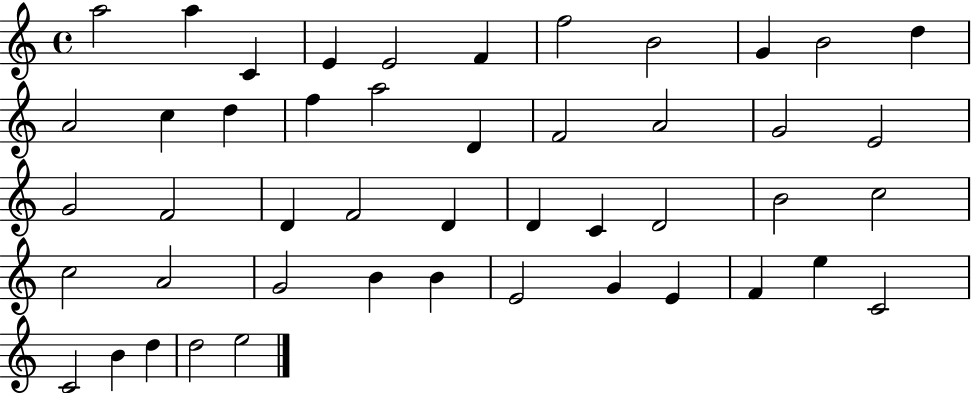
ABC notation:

X:1
T:
M:C
L:1/8
K:C
a4 a2 C2 | E2 E4 F2 | f4 B4 | G2 B4 d2 |
A4 c2 d2 | f2 a4 D2 | F4 A4 | G4 E4 |
G4 F4 | D2 F4 D2 | D2 C2 D4 | B4 c4 |
c4 A4 | G4 B2 B2 | E4 G2 E2 | F2 e2 C4 |
C4 B2 d2 | d4 e4 |]